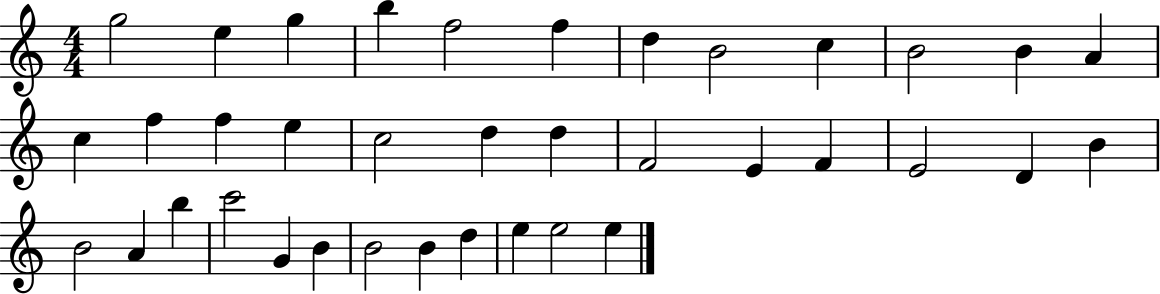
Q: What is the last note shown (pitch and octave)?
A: E5